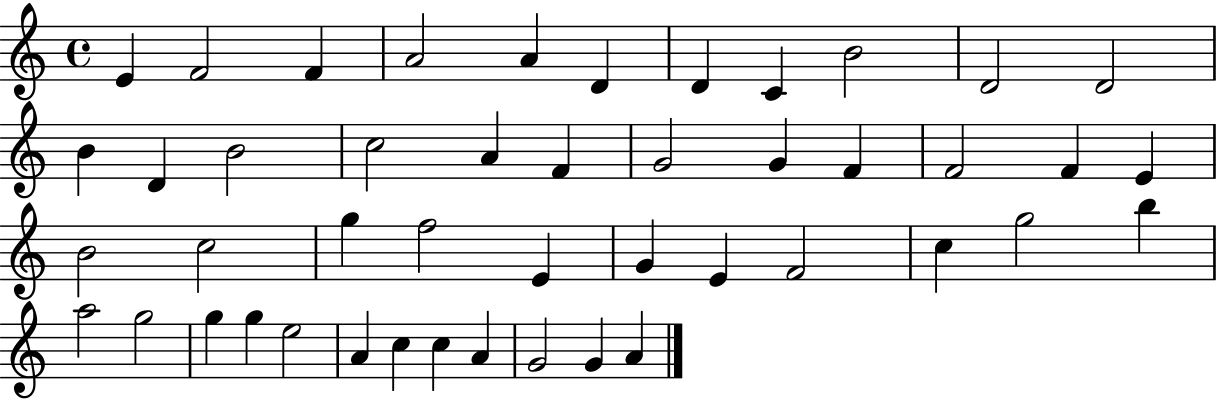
{
  \clef treble
  \time 4/4
  \defaultTimeSignature
  \key c \major
  e'4 f'2 f'4 | a'2 a'4 d'4 | d'4 c'4 b'2 | d'2 d'2 | \break b'4 d'4 b'2 | c''2 a'4 f'4 | g'2 g'4 f'4 | f'2 f'4 e'4 | \break b'2 c''2 | g''4 f''2 e'4 | g'4 e'4 f'2 | c''4 g''2 b''4 | \break a''2 g''2 | g''4 g''4 e''2 | a'4 c''4 c''4 a'4 | g'2 g'4 a'4 | \break \bar "|."
}